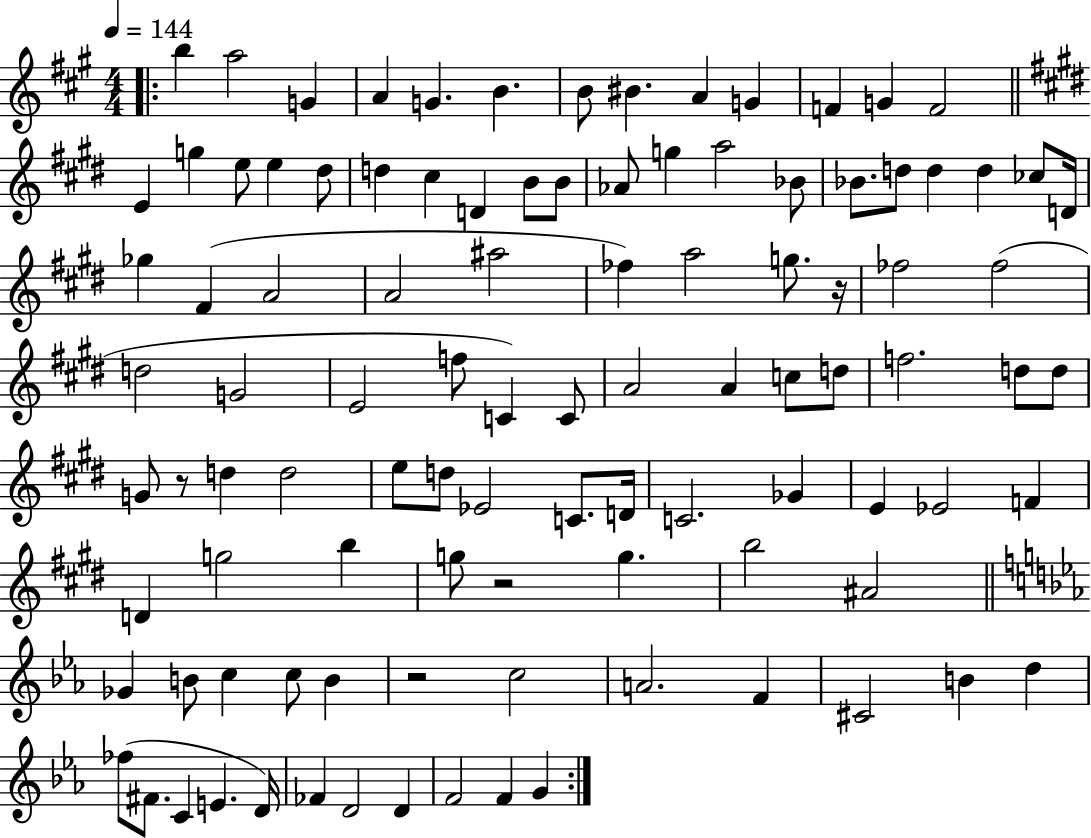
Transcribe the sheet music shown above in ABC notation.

X:1
T:
M:4/4
L:1/8
Q:1/4=144
K:A
|: b2 a4 =G2 | A2 =G3 B3 | B ^B3 A2 =G2 | =F2 =G2 =F4 ||
K:E
E2 =g2 e e2 d | =d2 c2 =D2 B B | _A =g2 =a4 _B | _B3/2 =d =d2 =d2 _c =D/2 |
_g2 (F2 A4 | A4 ^a4 | _f2) a4 =g3/2 z/2 | _f4 (_f4 |
=d4 =G4 | E4 =f =C2) =C | A4 A2 =c =d | =f6 =d =d |
=G z =d2 =d4 | e =d _E4 =C3/2 =D/2 | =C6 _G2 | E2 _E4 =F2 |
=D2 =g4 b2 | =g z4 =g3 | b4 ^A4 ||
K:Cm
_G2 =B c2 c =B2 | z4 c4 | =A6 F2 | ^C4 =B2 d2 |
(_f ^F3/2 C2 =E3 D/2) | _F2 D4 D2 | F4 F2 G2 :|